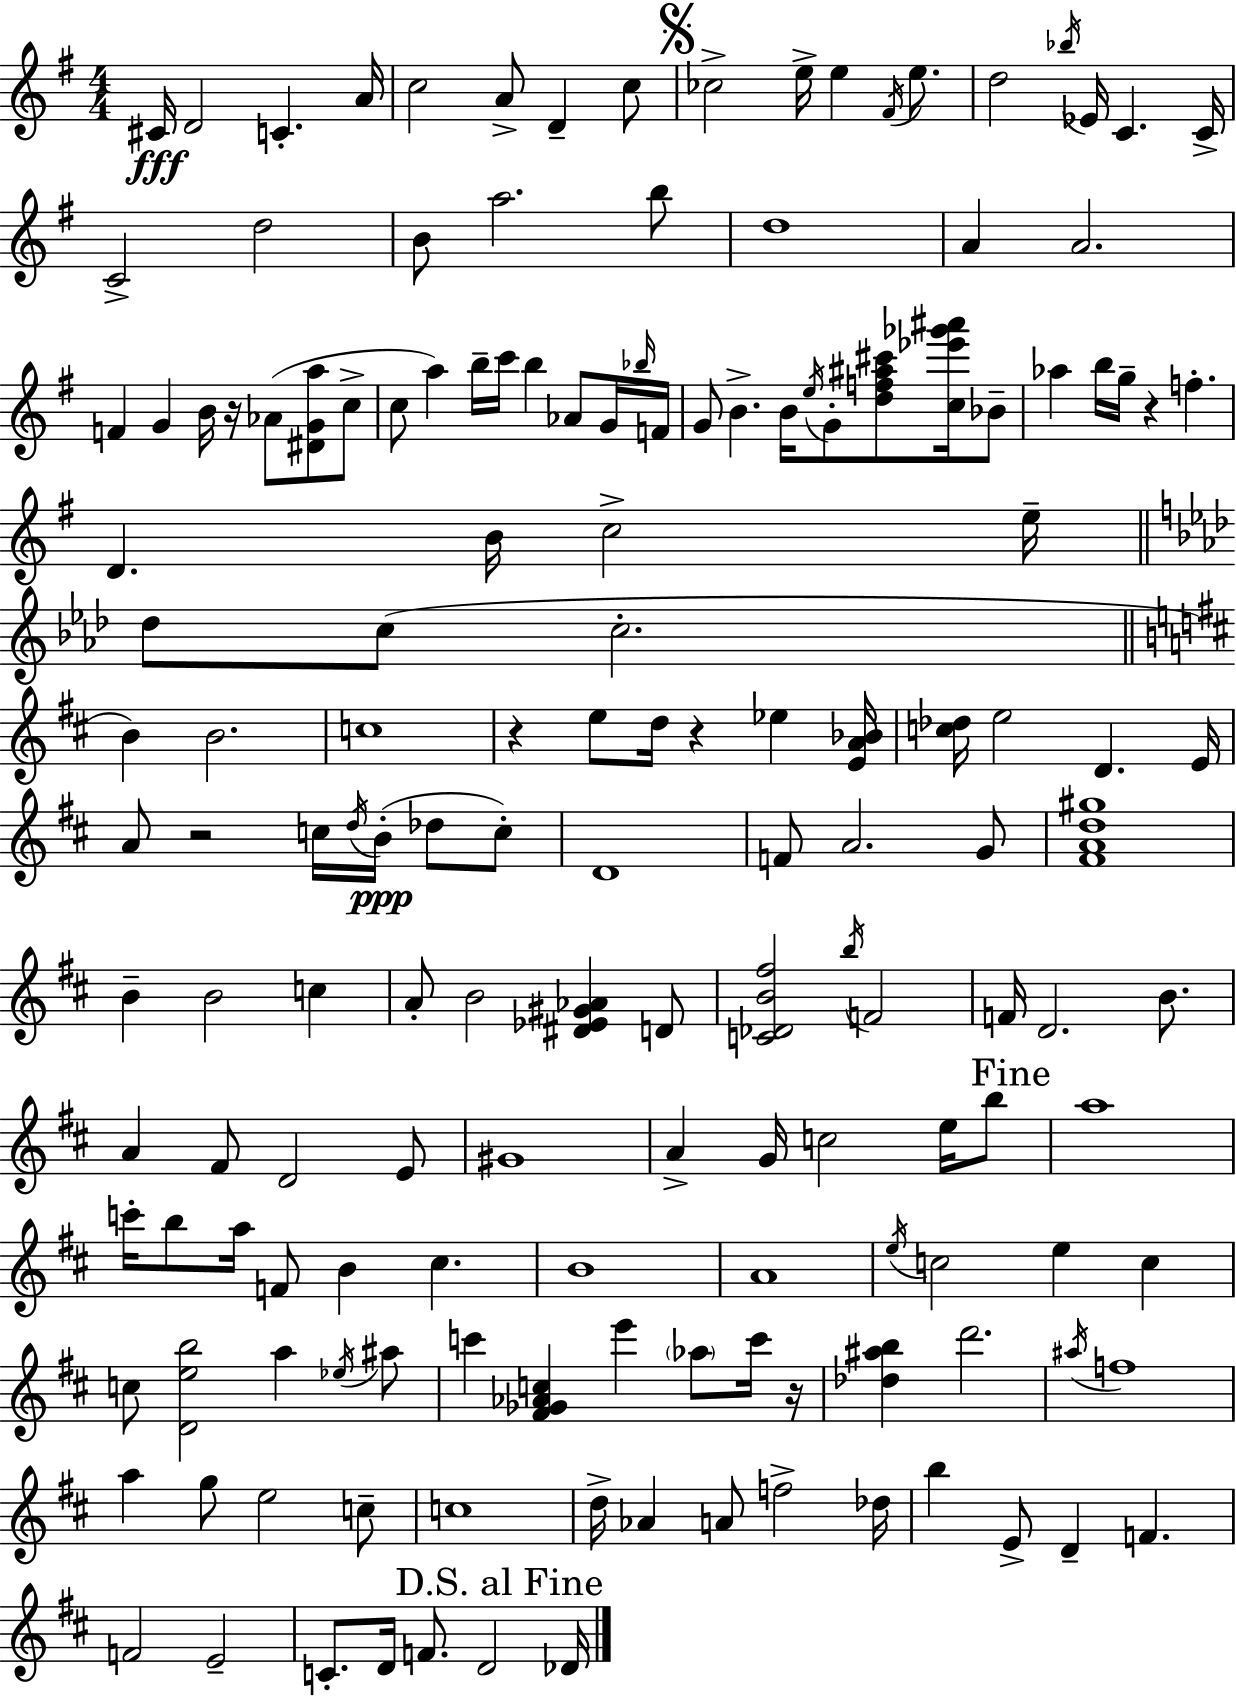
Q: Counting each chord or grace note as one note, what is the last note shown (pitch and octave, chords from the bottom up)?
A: Db4